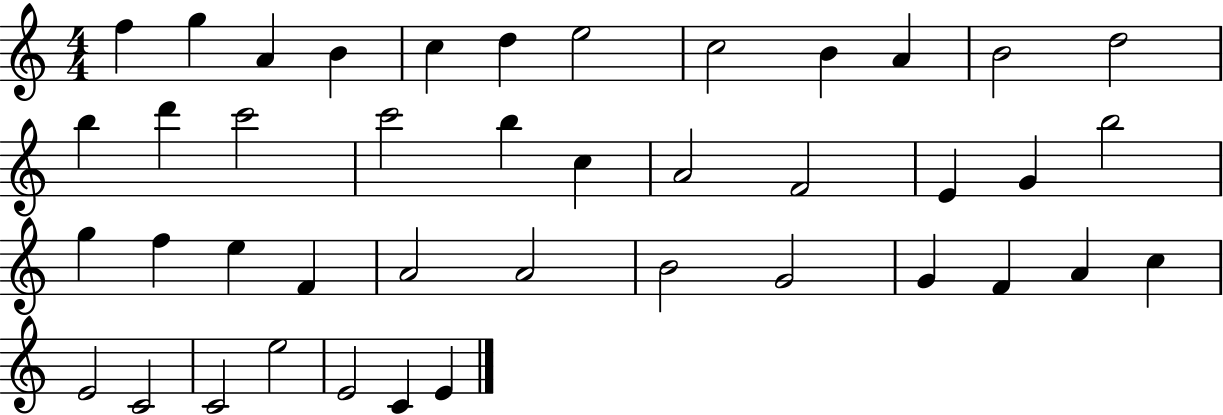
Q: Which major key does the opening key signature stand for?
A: C major